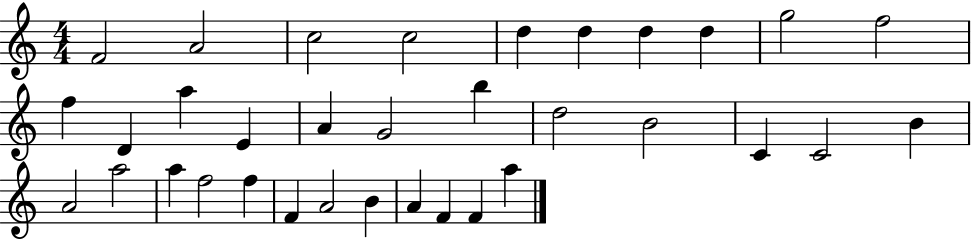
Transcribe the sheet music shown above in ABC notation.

X:1
T:
M:4/4
L:1/8
K:C
F4 A4 | c4 c4 | d2 d2 d2 d2 | g4 f4 |
f2 D2 a2 E2 | A2 G4 b2 | d4 B4 | C2 C4 B2 |
A4 a4 | a2 f4 f2 | F2 A4 B2 | A2 F2 F2 a2 |]